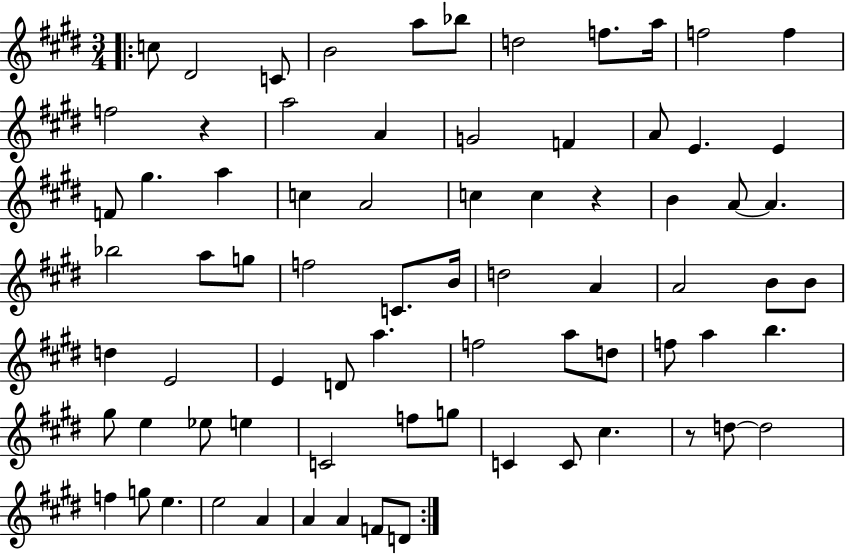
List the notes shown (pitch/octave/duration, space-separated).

C5/e D#4/h C4/e B4/h A5/e Bb5/e D5/h F5/e. A5/s F5/h F5/q F5/h R/q A5/h A4/q G4/h F4/q A4/e E4/q. E4/q F4/e G#5/q. A5/q C5/q A4/h C5/q C5/q R/q B4/q A4/e A4/q. Bb5/h A5/e G5/e F5/h C4/e. B4/s D5/h A4/q A4/h B4/e B4/e D5/q E4/h E4/q D4/e A5/q. F5/h A5/e D5/e F5/e A5/q B5/q. G#5/e E5/q Eb5/e E5/q C4/h F5/e G5/e C4/q C4/e C#5/q. R/e D5/e D5/h F5/q G5/e E5/q. E5/h A4/q A4/q A4/q F4/e D4/e